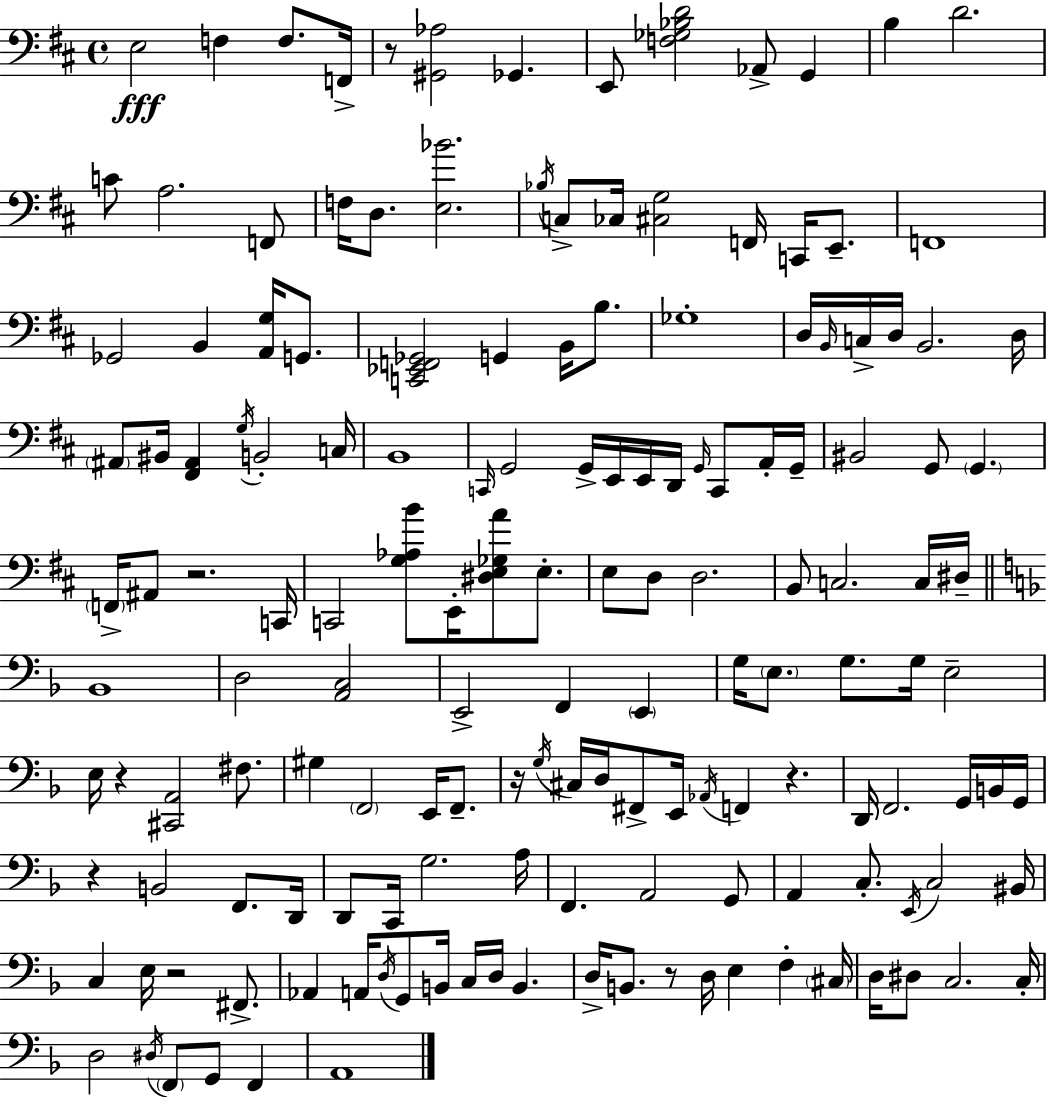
{
  \clef bass
  \time 4/4
  \defaultTimeSignature
  \key d \major
  e2\fff f4 f8. f,16-> | r8 <gis, aes>2 ges,4. | e,8 <f ges bes d'>2 aes,8-> g,4 | b4 d'2. | \break c'8 a2. f,8 | f16 d8. <e bes'>2. | \acciaccatura { bes16 } c8-> ces16 <cis g>2 f,16 c,16 e,8.-- | f,1 | \break ges,2 b,4 <a, g>16 g,8. | <c, ees, f, ges,>2 g,4 b,16 b8. | ges1-. | d16 \grace { b,16 } c16-> d16 b,2. d16 | \break \parenthesize ais,8 bis,16 <fis, ais,>4 \acciaccatura { g16 } b,2-. c16 | b,1 | \grace { c,16 } g,2 g,16-> e,16 e,16 d,16 \grace { g,16 } c,8 a,16-. g,16-- | bis,2 g,8 \parenthesize g,4. | \break \parenthesize f,16-> ais,8 r2. c,16 | c,2 <g aes b'>8 e,16-. <dis e ges a'>8 e8.-. | e8 d8 d2. | b,8 c2. c16 dis16-- | \break \bar "||" \break \key f \major bes,1 | d2 <a, c>2 | e,2-> f,4 \parenthesize e,4 | g16 \parenthesize e8. g8. g16 e2-- | \break e16 r4 <cis, a,>2 fis8. | gis4 \parenthesize f,2 e,16 f,8.-- | r16 \acciaccatura { g16 } cis16 d16 fis,8-> e,16 \acciaccatura { aes,16 } f,4 r4. | d,16 f,2. g,16 b,16 g,16 | \break r4 b,2 f,8. d,16 | d,8 c,16 g2. a16 | f,4. a,2 g,8 | a,4 c8.-. \acciaccatura { e,16 } c2 bis,16 | \break c4 e16 r2 fis,8.-> | aes,4 a,16 \acciaccatura { d16 } g,8 b,16 c16 d16 b,4. | d16-> b,8. r8 d16 e4 f4-. \parenthesize cis16 | d16 dis8 c2. c16-. | \break d2 \acciaccatura { dis16 } \parenthesize f,8 g,8 f,4 | a,1 | \bar "|."
}